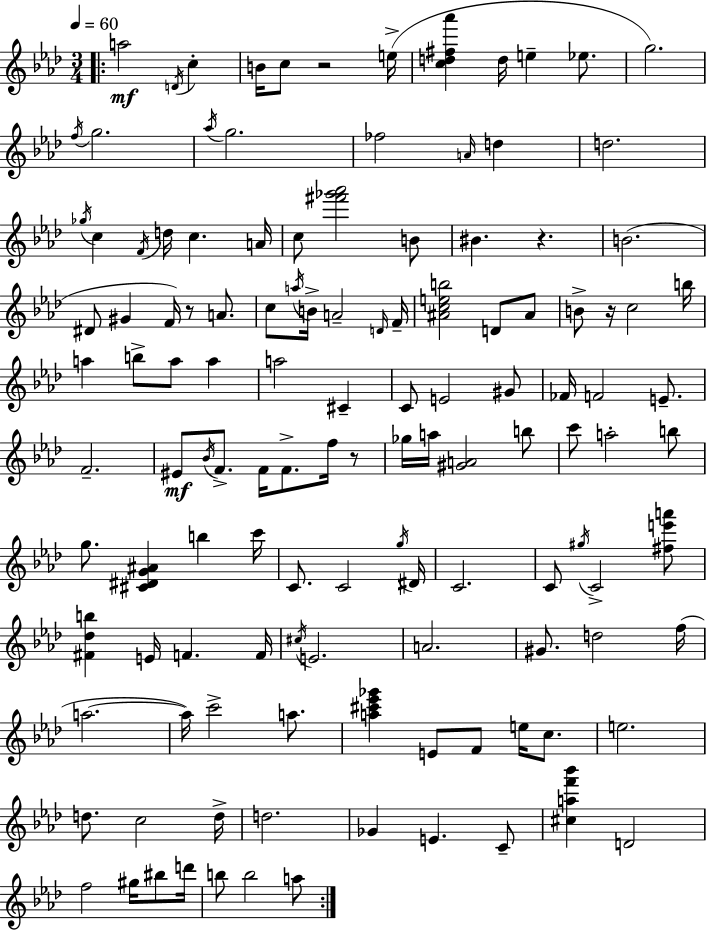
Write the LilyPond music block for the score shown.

{
  \clef treble
  \numericTimeSignature
  \time 3/4
  \key f \minor
  \tempo 4 = 60
  \repeat volta 2 { \bar ".|:" a''2\mf \acciaccatura { d'16 } c''4-. | b'16 c''8 r2 e''16->( | <c'' d'' fis'' aes'''>4 d''16 e''4-- ees''8. | g''2.) | \break \acciaccatura { f''16 } g''2. | \acciaccatura { aes''16 } g''2. | fes''2 \grace { a'16 } d''4 | d''2. | \break \acciaccatura { ges''16 } c''4 \acciaccatura { f'16 } d''16 c''4. a'16 | c''8 <fis''' ges''' aes'''>2 b'8 | bis'4. r4. | b'2.( | \break dis'8 gis'4 f'16) r8 a'8. | c''8 \acciaccatura { a''16 } b'16-> a'2-- \grace { d'16 } f'16-- | <ais' c'' e'' b''>2 d'8 ais'8 | b'8-> r16 c''2 b''16 | \break a''4 b''8-> a''8 a''4 | a''2 cis'4-- | c'8 e'2 gis'8 | fes'16 f'2 e'8.-- | \break f'2.-- | eis'8\mf \acciaccatura { bes'16 } f'8.-> f'16 f'8.-> f''16 r8 | ges''16 a''16 <gis' a'>2 b''8 | c'''8 a''2-. b''8 | \break g''8. <cis' dis' g' ais'>4 b''4 c'''16 | c'8. c'2 \acciaccatura { g''16 } dis'16 | c'2. | c'8 \acciaccatura { gis''16 } c'2-> <fis'' e''' a'''>8 | \break <fis' des'' b''>4 e'16 f'4. f'16 | \acciaccatura { cis''16 } e'2. | a'2. | gis'8. d''2 f''16( | \break a''2.~ | a''16) c'''2-> a''8. | <a'' cis''' ees''' ges'''>4 e'8 f'8 e''16 c''8. | e''2. | \break d''8. c''2 d''16-> | d''2. | ges'4 e'4. c'8-- | <cis'' a'' f''' bes'''>4 d'2 | \break f''2 gis''16 bis''8 d'''16 | b''8 b''2 a''8 | }
}